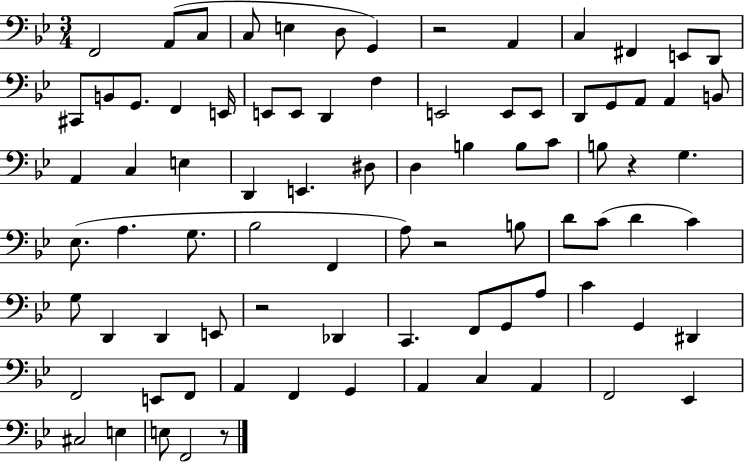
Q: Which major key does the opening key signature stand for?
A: Bb major